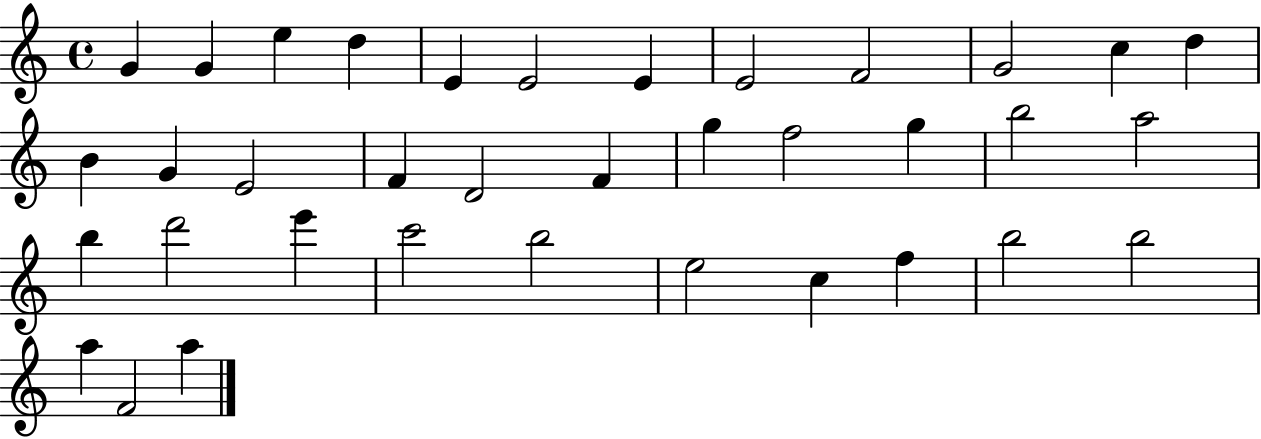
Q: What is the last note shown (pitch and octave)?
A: A5